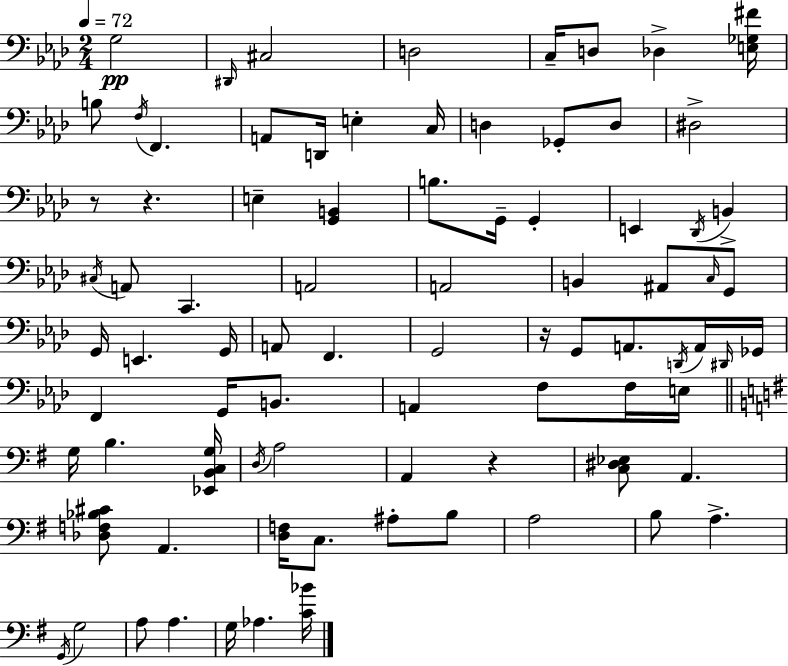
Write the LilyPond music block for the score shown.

{
  \clef bass
  \numericTimeSignature
  \time 2/4
  \key f \minor
  \tempo 4 = 72
  g2\pp | \grace { dis,16 } cis2 | d2 | c16-- d8 des4-> <e ges fis'>16 | \break b8 \acciaccatura { f16 } f,4. | a,8 d,16 e4-. c16 | d4 ges,8-. d8 | dis2-> | \break r8 r4. | e4-- <g, b,>4 | b8. g,16-- g,4-. | e,4 \acciaccatura { des,16 } b,4-> | \break \acciaccatura { cis16 } a,8 c,4. | a,2 | a,2 | b,4 ais,8 \grace { c16 } g,8 | \break g,16 e,4. g,16 | a,8 f,4. | g,2 | r16 g,8 a,8. \acciaccatura { d,16 } a,16 \grace { dis,16 } ges,16 | \break f,4 g,16 b,8. | a,4 f8 f16 e16 | \bar "||" \break \key g \major g16 b4. <ees, b, c g>16 | \acciaccatura { d16 } a2 | a,4 r4 | <c dis ees>8 a,4. | \break <des f bes cis'>8 a,4. | <d f>16 c8. ais8-. b8 | a2 | b8 a4.-> | \break \acciaccatura { g,16 } g2 | a8 a4. | g16 aes4. <c' bes'>16 | \bar "|."
}